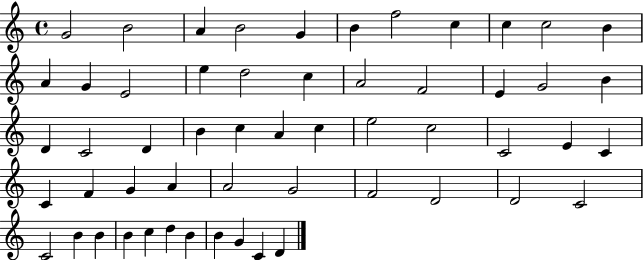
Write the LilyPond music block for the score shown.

{
  \clef treble
  \time 4/4
  \defaultTimeSignature
  \key c \major
  g'2 b'2 | a'4 b'2 g'4 | b'4 f''2 c''4 | c''4 c''2 b'4 | \break a'4 g'4 e'2 | e''4 d''2 c''4 | a'2 f'2 | e'4 g'2 b'4 | \break d'4 c'2 d'4 | b'4 c''4 a'4 c''4 | e''2 c''2 | c'2 e'4 c'4 | \break c'4 f'4 g'4 a'4 | a'2 g'2 | f'2 d'2 | d'2 c'2 | \break c'2 b'4 b'4 | b'4 c''4 d''4 b'4 | b'4 g'4 c'4 d'4 | \bar "|."
}